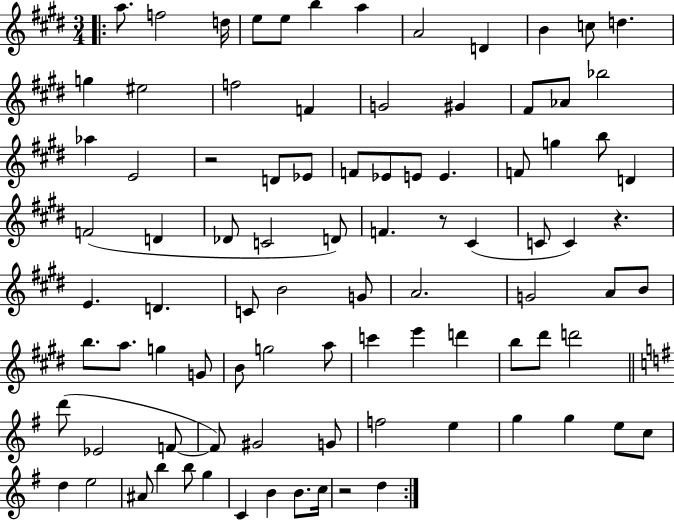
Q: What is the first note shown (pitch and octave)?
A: A5